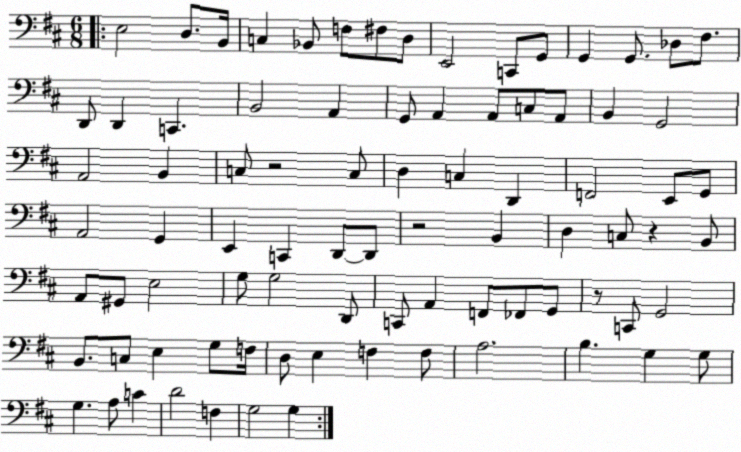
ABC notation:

X:1
T:
M:6/8
L:1/8
K:D clef=bass
|: E,4 D,3/2 B,,/2 | =C,2 _B,, =F, ^F, D, | E,,4 =C,, G,, | G,,2 G,,3/2 _D, F,3/2 |
D,, D,,2 =C,,3 | B,,4 A,,2 | G,, A,,2 A,, =C, A,, | B,,2 G,,4 |
A,,4 B,,2 | =C, z4 =C, | D,2 =C,2 D,,2 | =F,,4 E,, G,, |
A,,4 G,,2 | E,,2 =C,,2 D,,- D,, | z4 B,,2 | D,2 =C, z2 B,, |
A,, ^G,, E,4 | G, G,4 D,, | =C,, A,,2 =F,, _F,, G,, | z =C,, G,,4 |
B,,3/2 =C, E,2 G, =F,/2 | D, E,2 =F,2 =F, | A,6 | B,3 G,2 G, |
G,3 A, =C2 | D4 =F,2 | G,4 G,2 :|